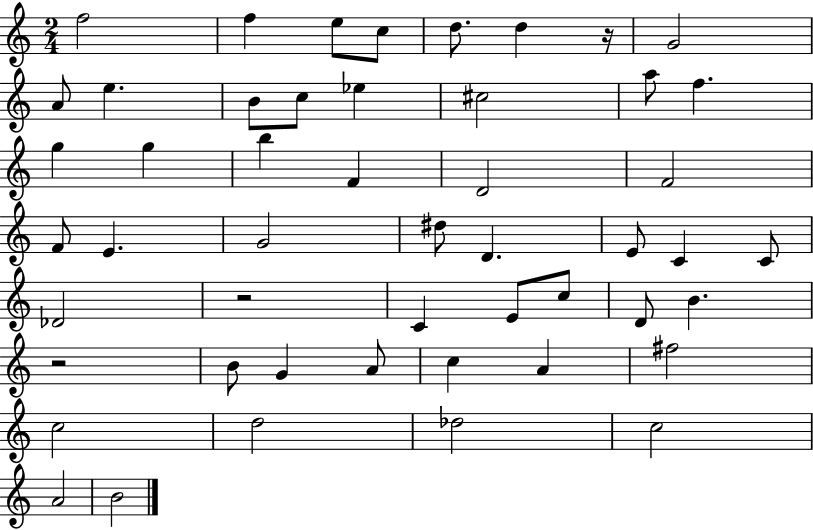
{
  \clef treble
  \numericTimeSignature
  \time 2/4
  \key c \major
  f''2 | f''4 e''8 c''8 | d''8. d''4 r16 | g'2 | \break a'8 e''4. | b'8 c''8 ees''4 | cis''2 | a''8 f''4. | \break g''4 g''4 | b''4 f'4 | d'2 | f'2 | \break f'8 e'4. | g'2 | dis''8 d'4. | e'8 c'4 c'8 | \break des'2 | r2 | c'4 e'8 c''8 | d'8 b'4. | \break r2 | b'8 g'4 a'8 | c''4 a'4 | fis''2 | \break c''2 | d''2 | des''2 | c''2 | \break a'2 | b'2 | \bar "|."
}